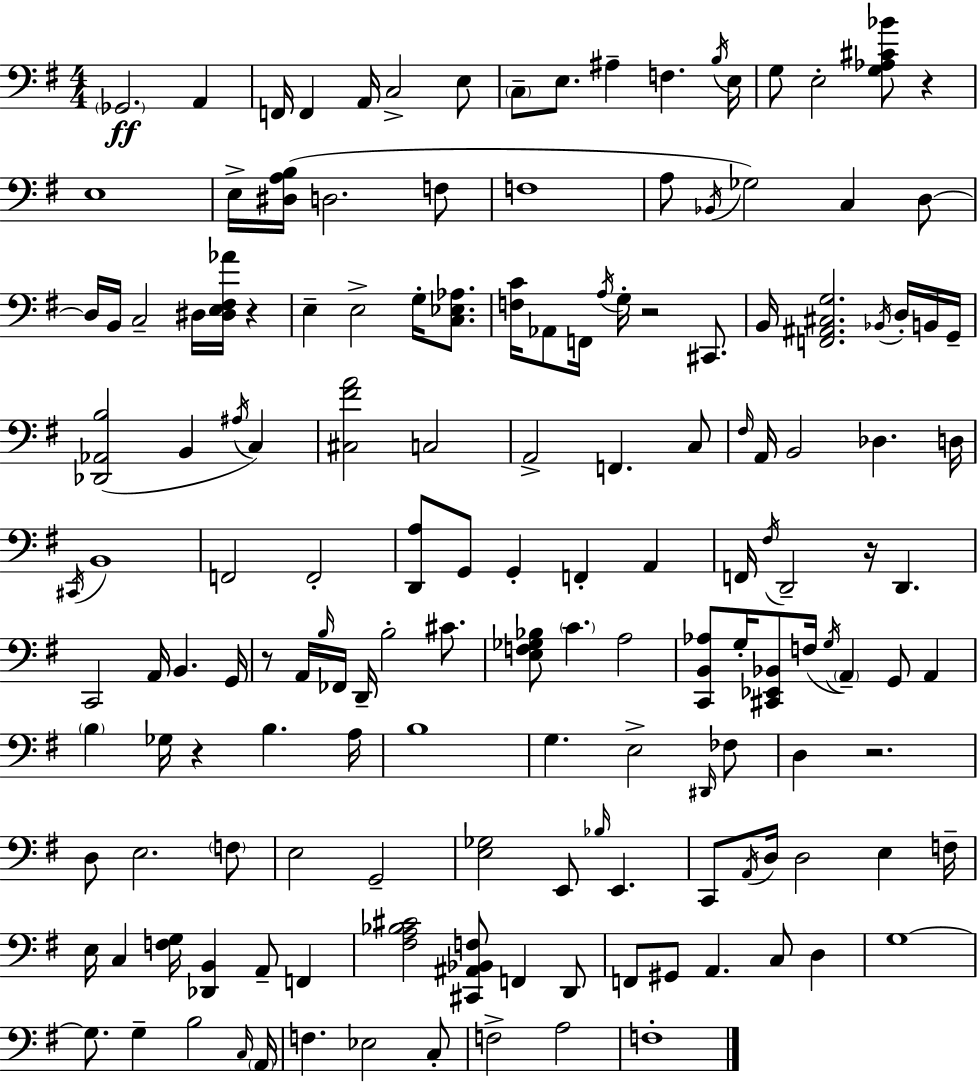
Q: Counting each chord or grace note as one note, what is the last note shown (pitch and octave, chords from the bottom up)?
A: F3